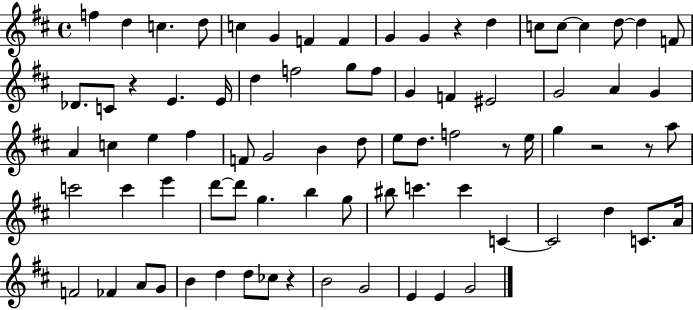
X:1
T:
M:C
L:1/8
K:D
=f2 d2 =c3 d | =c2 G2 =F2 =F2 | G2 G2 z2 d2 | =c =c- =c2 d- d2 =F |
_D3/2 =C z2 E3 E/2 | d2 =f4 g =f | G2 =F2 ^E4 | G4 A2 G2 |
A2 =c2 e2 f2 | =F G4 B2 d | e d3/2 =f4 z e/2 | g2 z4 z a |
=c'4 =c'2 e'2 | d'- d' g3 b2 g | ^b =c'3 =c'2 =C2- | =C4 d2 =C3/2 A/2 |
=F4 _F2 A G | B2 d2 d _c z2 | B4 G4 | E2 E2 G4 |]